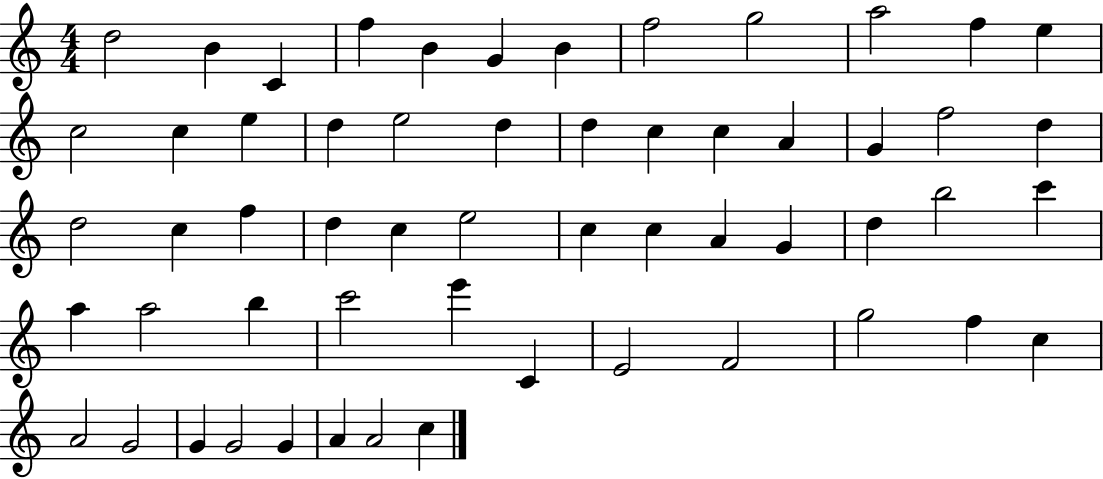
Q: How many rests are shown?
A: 0